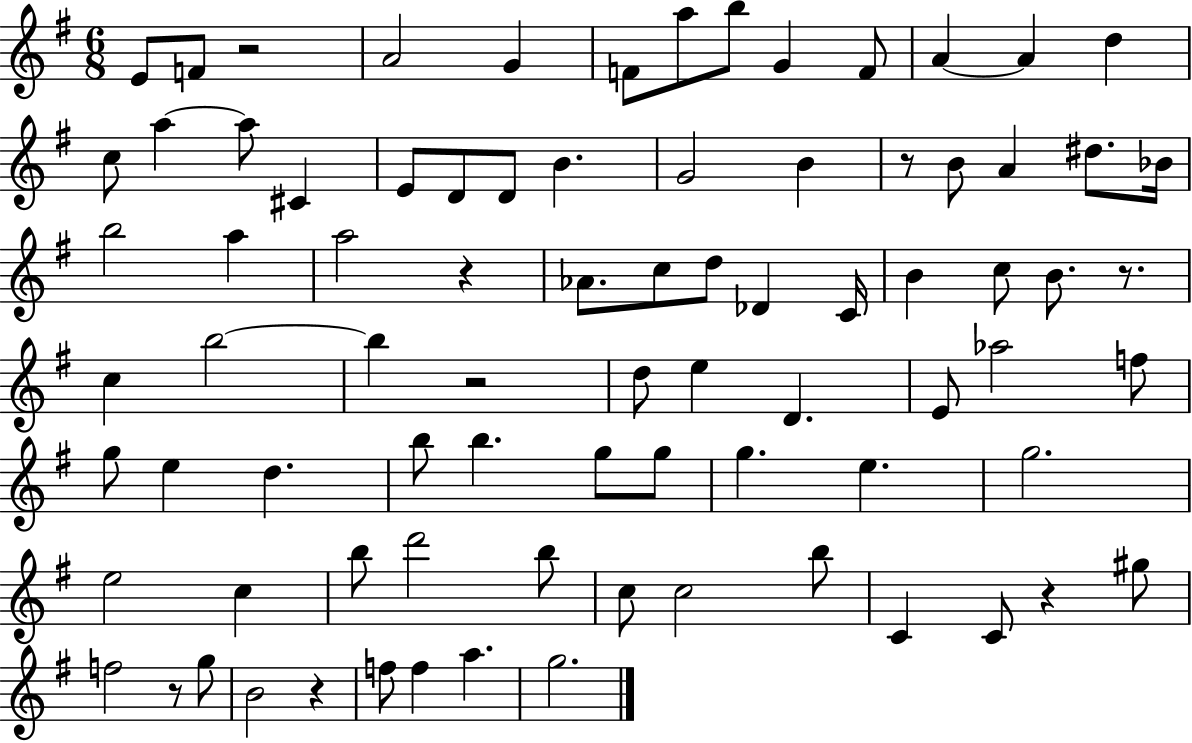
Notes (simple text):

E4/e F4/e R/h A4/h G4/q F4/e A5/e B5/e G4/q F4/e A4/q A4/q D5/q C5/e A5/q A5/e C#4/q E4/e D4/e D4/e B4/q. G4/h B4/q R/e B4/e A4/q D#5/e. Bb4/s B5/h A5/q A5/h R/q Ab4/e. C5/e D5/e Db4/q C4/s B4/q C5/e B4/e. R/e. C5/q B5/h B5/q R/h D5/e E5/q D4/q. E4/e Ab5/h F5/e G5/e E5/q D5/q. B5/e B5/q. G5/e G5/e G5/q. E5/q. G5/h. E5/h C5/q B5/e D6/h B5/e C5/e C5/h B5/e C4/q C4/e R/q G#5/e F5/h R/e G5/e B4/h R/q F5/e F5/q A5/q. G5/h.